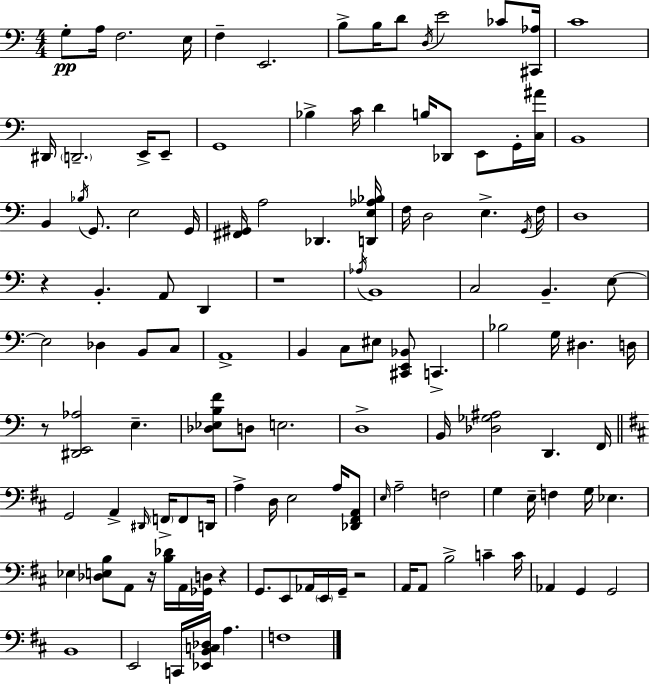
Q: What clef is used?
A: bass